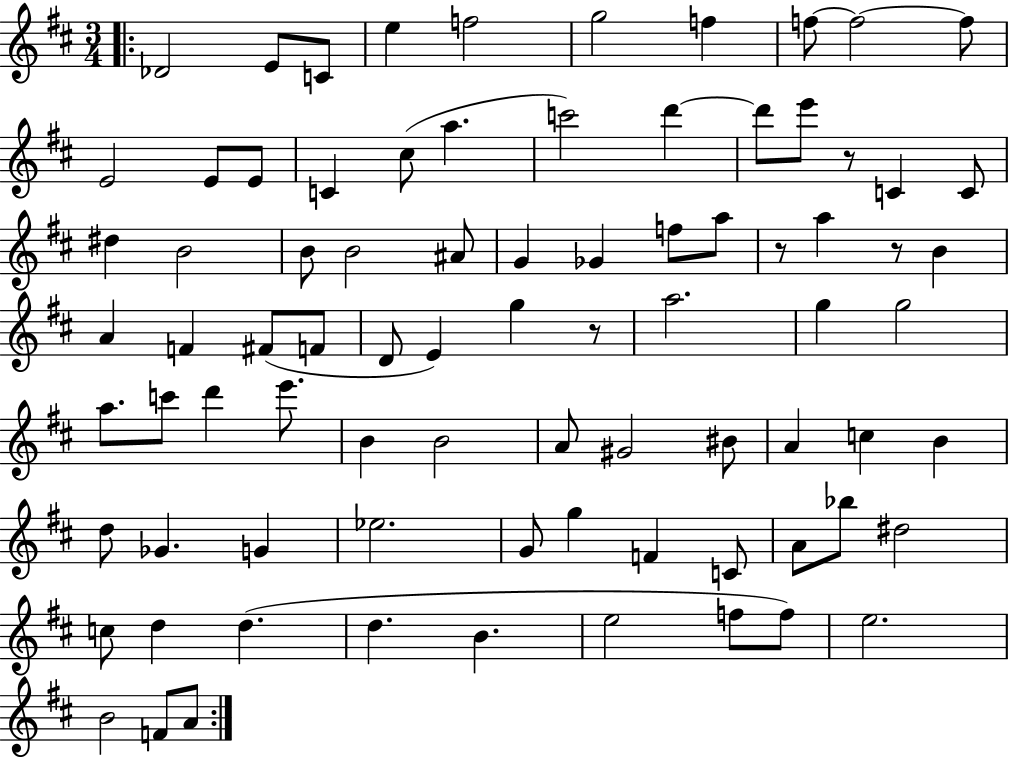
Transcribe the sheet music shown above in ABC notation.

X:1
T:
M:3/4
L:1/8
K:D
|: _D4 E =C | e2 =f4 | g4 =f2 | =f- =f4- =f |
E4 E E | =C2 (^c a3 | =c'4) d'2- | d' e' z =C2 =C |
^d2 B4 | B B4 ^A | G2 _G2 =f a | z a2 z B2 |
A2 =F2 (^F =F | D E2) g2 z | a6 | g2 g4 |
a3/2 =c' d'2 e'3/2 | B2 B4 | A ^G4 ^B | A2 =c2 B2 |
d _G3 =G2 | _e6 | G g2 =F2 =C | A _b ^d4 |
=c d2 (d3 | d3 B3 | e4 =f =f) | e6 |
B4 =F A :|